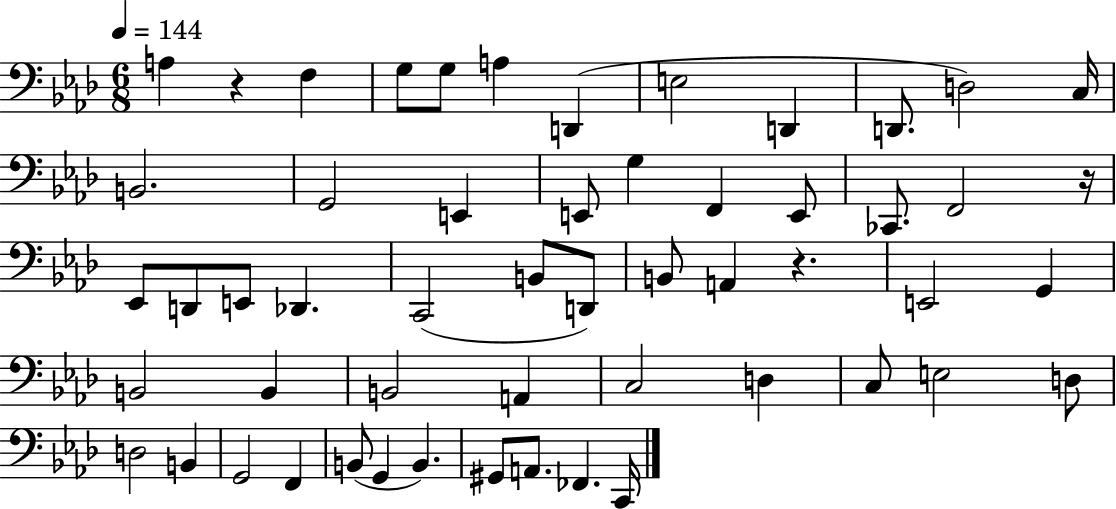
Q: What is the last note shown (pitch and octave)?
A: C2